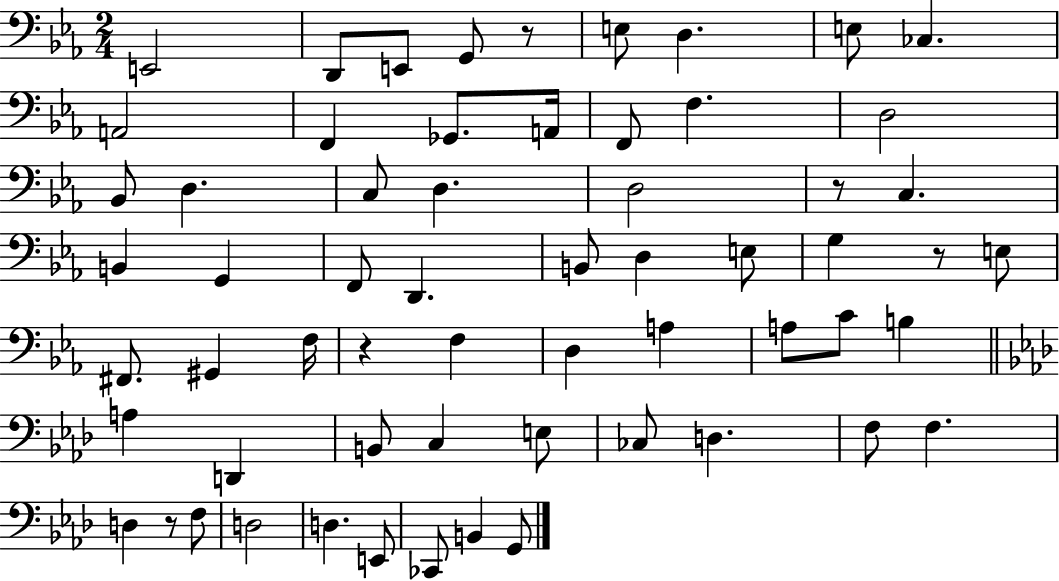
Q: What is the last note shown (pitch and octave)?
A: G2